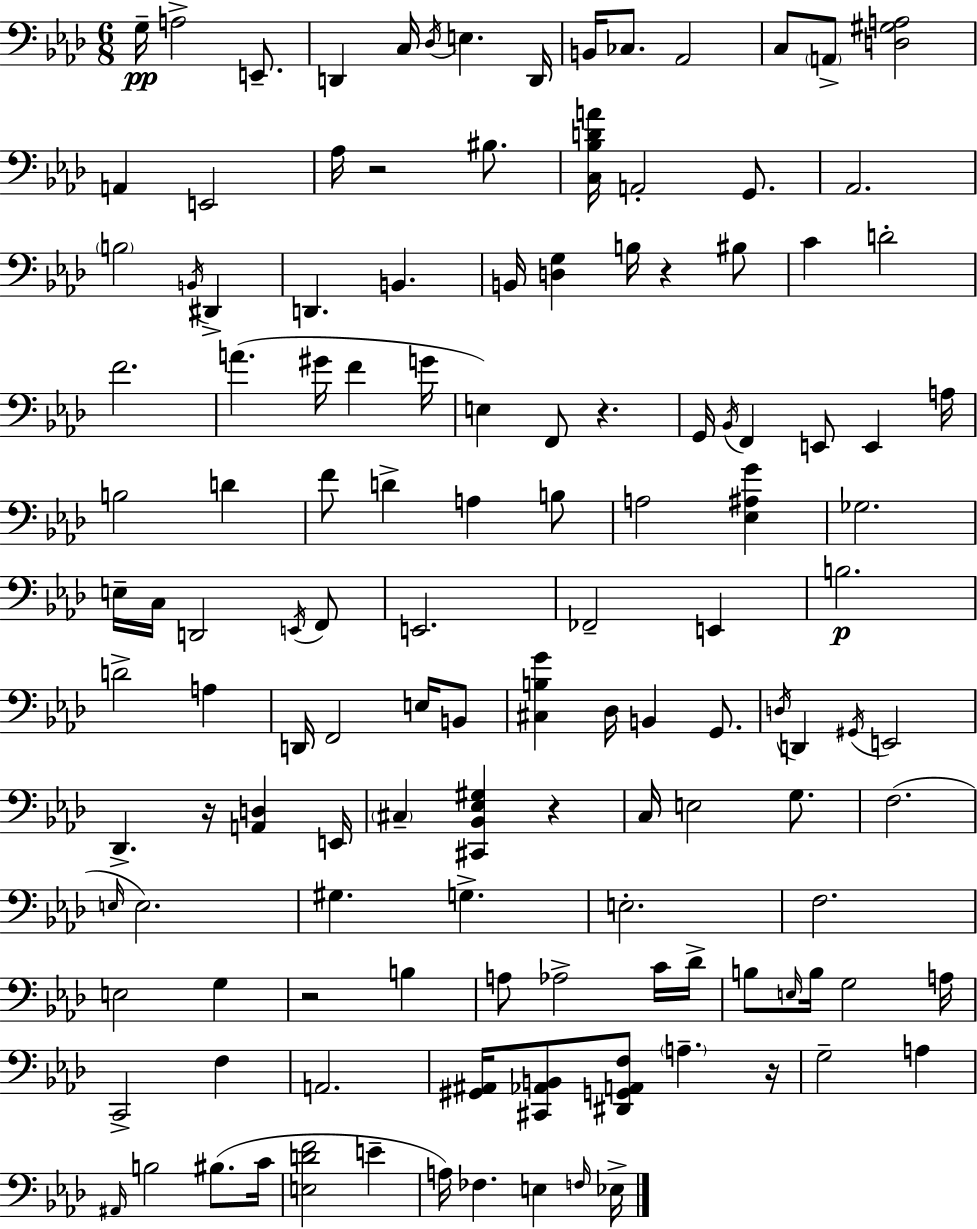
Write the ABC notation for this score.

X:1
T:
M:6/8
L:1/8
K:Fm clef=bass
!pp!!tenuto!G,/2 !accent!=A,4 !tenuto!=E,,3/2 | =D,,2 C,/2 {/_D,/2} =E,3 =D,,/2 | =B,,/2 _C,3/2 A,,4 | C, !accent!=A,, [=D,^G,=A,]4 |
=A,,2 =E,,4 | A,/2 z4 ^B,3/2 | [C,B,=D=A]/2 .=A,,4 G,,3/2 | A,,6 |
=B,4 {/=B,,/2} !accent!^D,,2 | =D,,3 =B,,3 | =B,,/2 [=D,G,]2 =B,/2 z2 ^B, | C2 .=D4 |
F6 | (=A3 ^G/2 F2 =G/2 | =E,2) F,, z3 | G,,/2 {/B,,/2} F,,2 =E,, =E,,2 =A,/2 |
=B,4 =D2 | F !accent!=D2 =A,2 =B, | =A,4 [E,^A,G]2 | _G,6 |
!tenuto!=E,/2 C,/2 =D,,4 {/=E,,/2} F,, | =E,,6 | !tenuto!_F,,4 =E,,2 | !p!=B,6 |
!accent!=D4 =A,2 | =D,,/2 F,,4 =E,/2 =B,, | [^C,=B,G]2 D,/2 =B,,2 G,,3/2 | {/=D,/2} =D,,2 {/^G,,/2} =E,,4 |
!accent!D,,3 z/2 [=A,,=D,]2 =E,,/2 | !tenuto!^C,2 [^C,,B,,E,^G,]2 z2 | C,/2 =E,4 G,3/2 | (F,6 |
{=E,/2} =E,6) | ^G,3 !accent!=G,3 | .=E,6 | F,6 |
=E,4 G,2 | z4 =B,2 | =A, !accent!_A,4 C/2 !accent!D/2 | =B, {=E,/2} =B,/2 G,4 =A,/2 |
!accent!C,,4 F,2 | =A,,6 | [^G,,^A,,]/2 [^C,,_A,,=B,,] [^D,,=G,,=A,,F,] !tenuto!=A,3 z/2 | !tenuto!G,4 =A,2 |
{^A,,/2} =B,4 (^B,3/2 C/2 | [=E,=DF]4 !tenuto!=E2 | =A,/2) _F,3 =E,2 {=F,/2} !accent!_E,/2 |]